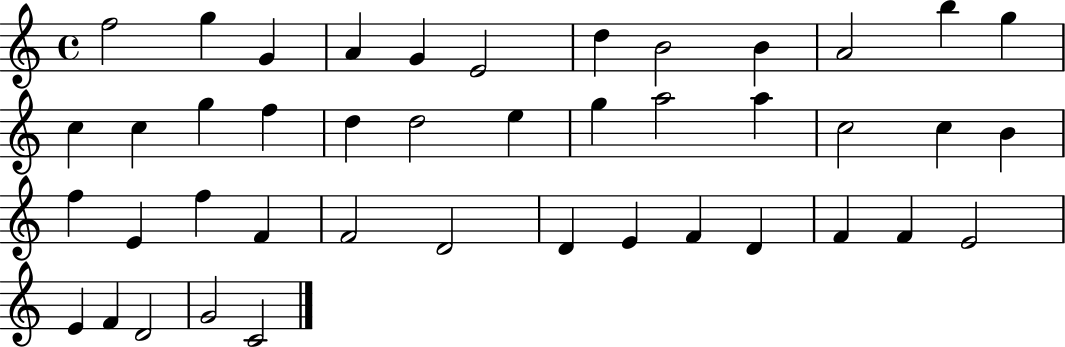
{
  \clef treble
  \time 4/4
  \defaultTimeSignature
  \key c \major
  f''2 g''4 g'4 | a'4 g'4 e'2 | d''4 b'2 b'4 | a'2 b''4 g''4 | \break c''4 c''4 g''4 f''4 | d''4 d''2 e''4 | g''4 a''2 a''4 | c''2 c''4 b'4 | \break f''4 e'4 f''4 f'4 | f'2 d'2 | d'4 e'4 f'4 d'4 | f'4 f'4 e'2 | \break e'4 f'4 d'2 | g'2 c'2 | \bar "|."
}